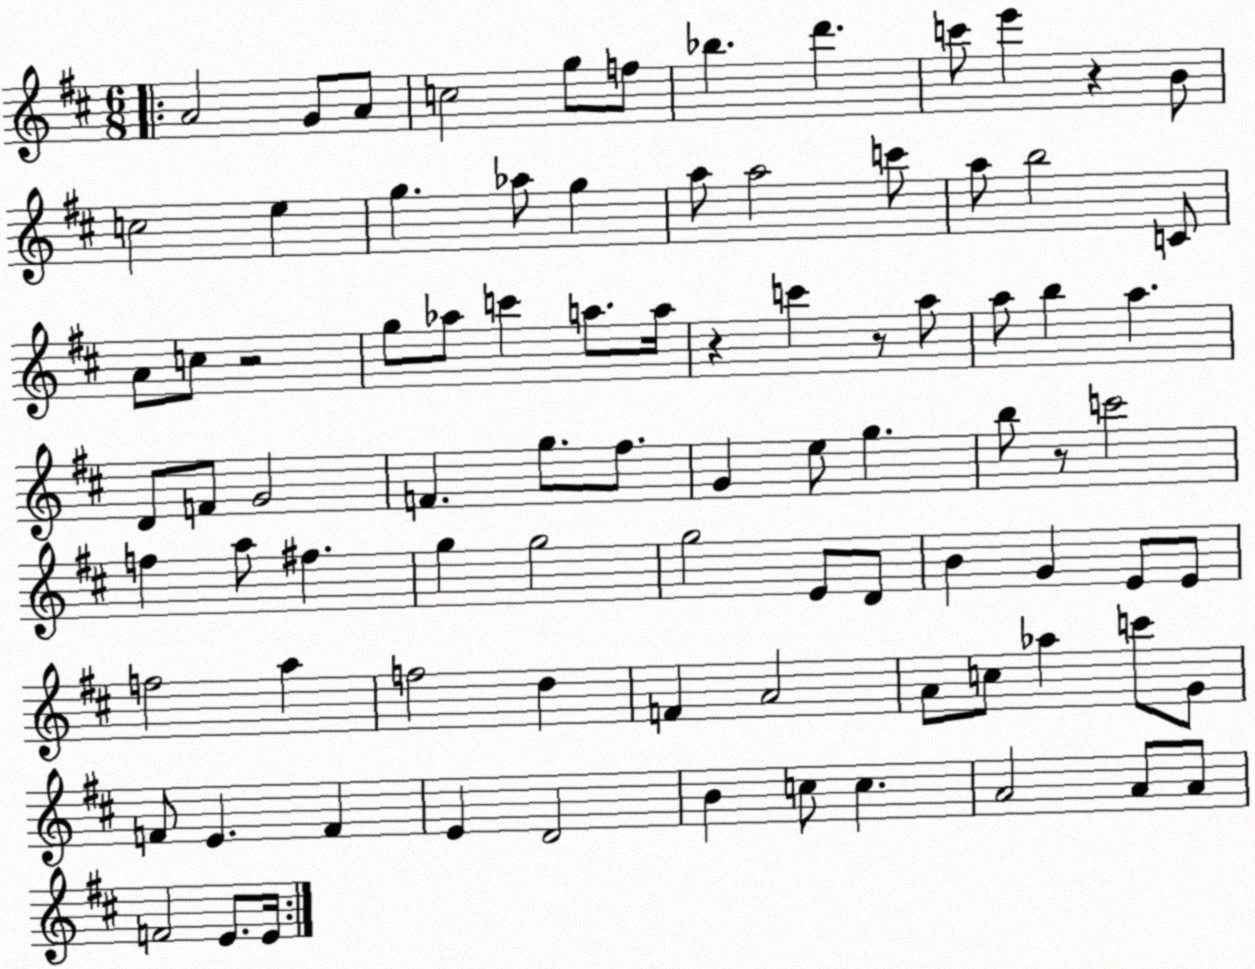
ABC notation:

X:1
T:
M:6/8
L:1/8
K:D
|: A4 G A | =c4 g =f | _b3 d'3 | =c' e'2 z2 B |
=c4 e2 | g3 _a g2 | a a4 =c' | a b4 =C |
A =c z4 | g _a =c'2 =a3/2 =a/2 | z2 =c'2 z a | a b2 a3 |
D =F G4 | =F3 g3/2 ^f3/2 | G2 e g3 | b z =c'4 |
=f2 a ^f3 | g2 g4 | g4 E D | B2 G2 E E |
=f4 a2 | =f4 d2 | =F2 A4 | A =c _a2 =c' G |
=F E3 =F2 | E2 D4 | B2 =c =c3 | A4 A A |
=F4 E3/2 E/2 :|